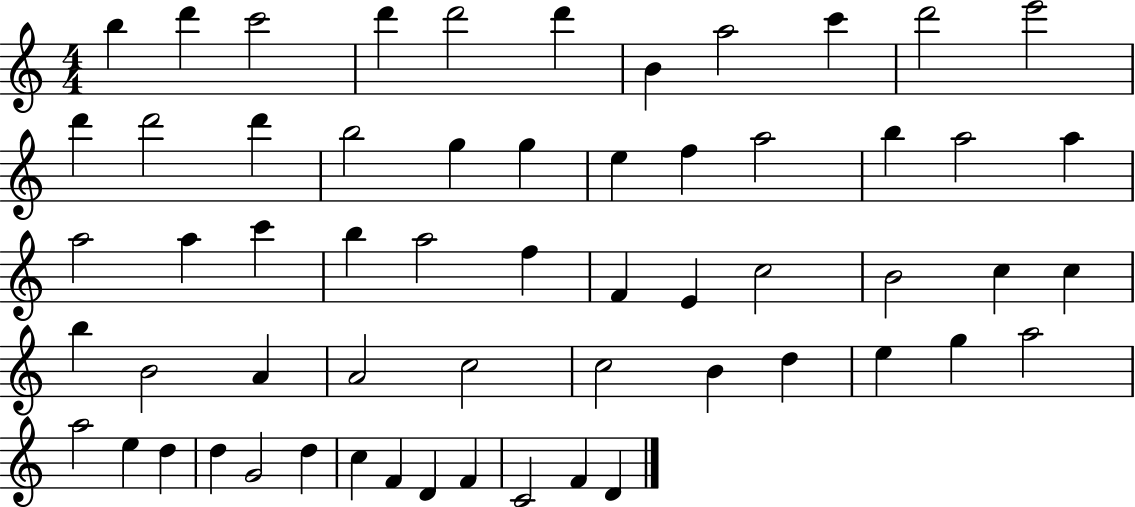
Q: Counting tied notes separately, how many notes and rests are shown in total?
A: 59